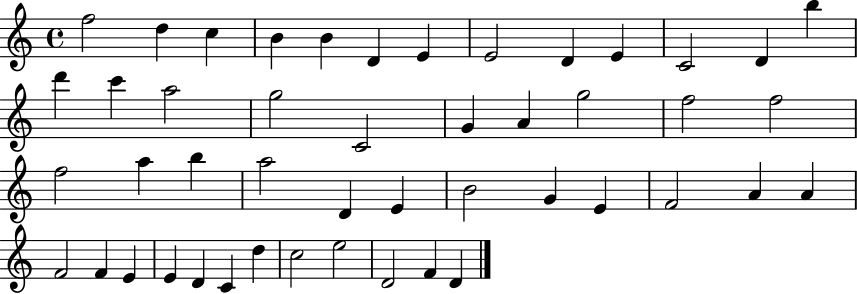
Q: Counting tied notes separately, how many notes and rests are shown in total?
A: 47